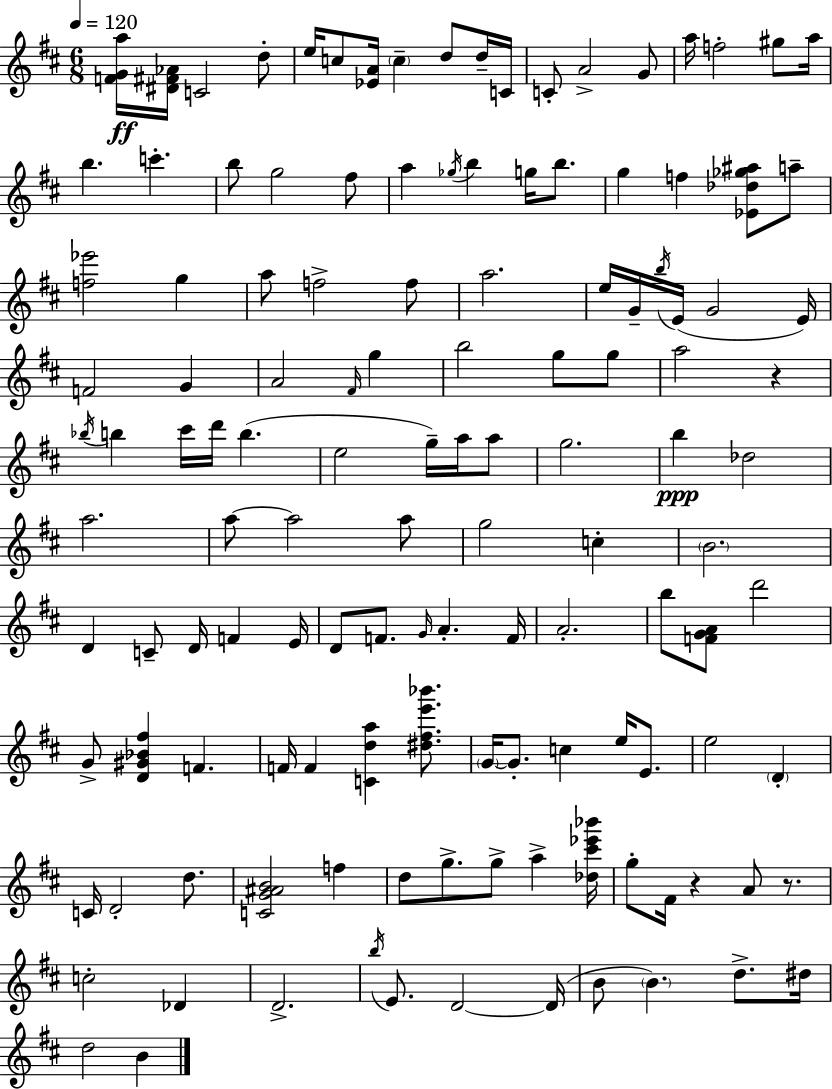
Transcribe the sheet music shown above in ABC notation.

X:1
T:
M:6/8
L:1/8
Q:1/4=120
K:D
!ff![=FGa]/2 [^D^F_A]/2 =C4 .=d | e/2 =c [_EA]/2 !tenuto!=c2 d !tenuto!d/2 =C/2 | .=C !accent!A4 G | a/2 .=f4 ^g a/2 |
b3 .=c'3 | b g4 f | a2 {/_g/2} b2 =g/2 b3/2 | g2 =f2 [_E_d_g^a] !tenuto!=a |
[=f_e']4 g2 | a !accent!=f4 =f | a6 | e/2 !tenuto!G/2 {/b/2} (E/2 G4 E/2) |
=F4 G2 | A4 {F/2} g2 | b4 g g | a4 z2 |
{/_b/2} =b2 c'/2 d'/2 (=b3 | e4 !tenuto!g/2) a/2 a | g6 | !ppp!b2 _d4 |
a6 | a- a4 a | g4 .=c2 | B6 |
D2 !tenuto!=C D/2 =F2 E/2 | D =F3/2 {G/2} .A3 =F/2 | .A6 | b [=FGA] d'4 |
!accent!G [D^G_Bf]2 =F3 | =F/2 =F2 [=Cda]2 [^d^fe'_b']3/2 | G/2- .G3/2 =c2 e/2 E3/2 | e4 .D2 |
=C/2 .D4 d3/2 | [=CG^AB]4 =f2 | d !accent!g3/2 !accent!g !accent!a2 [_dc'_e'_b']/2 | .g F/2 z2 A z3/2 |
.=c4 _D2 | !accent!D6 | {/b/2} E3/2 D4- (D/2 | B B3) !accent!d3/2 ^d/2 |
d4 B2 |]